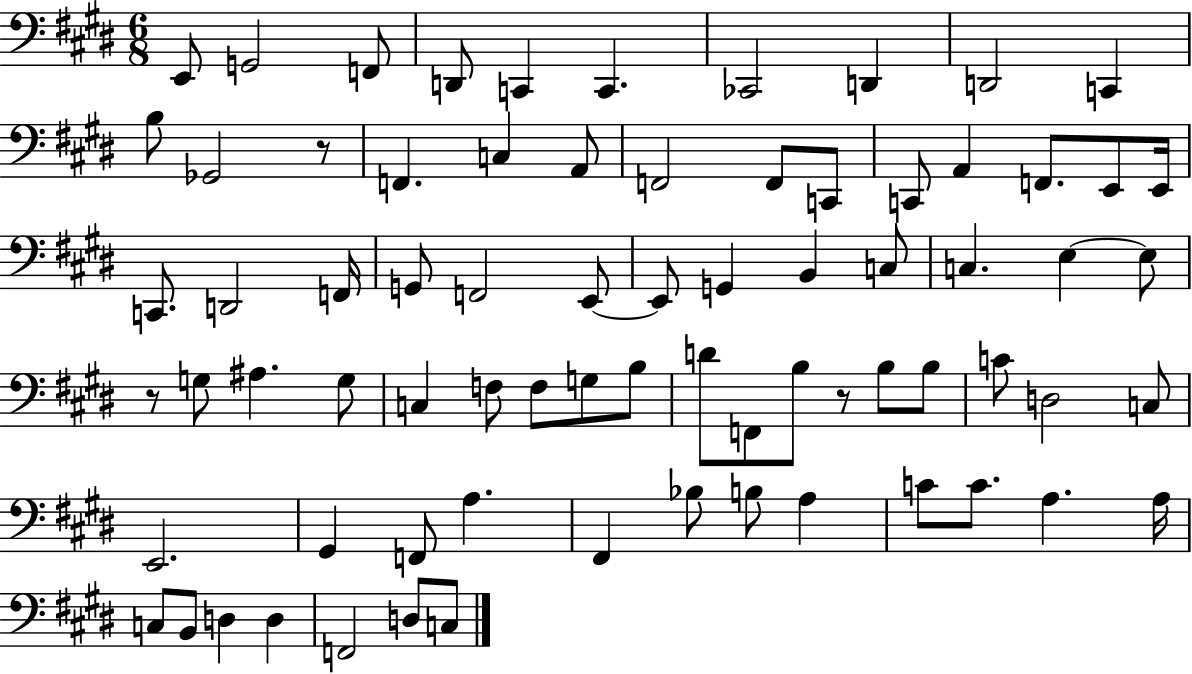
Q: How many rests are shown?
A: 3